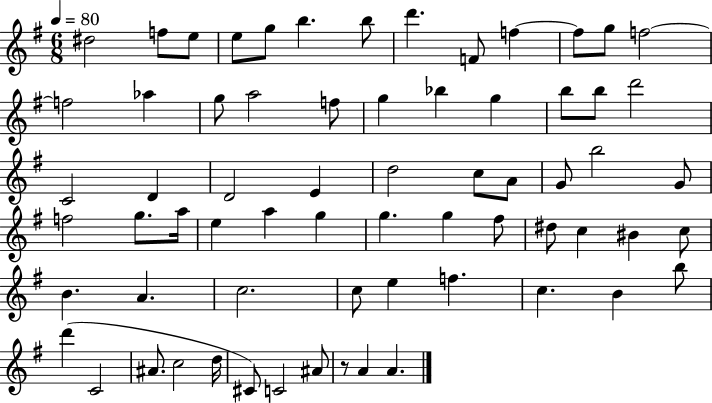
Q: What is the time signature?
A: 6/8